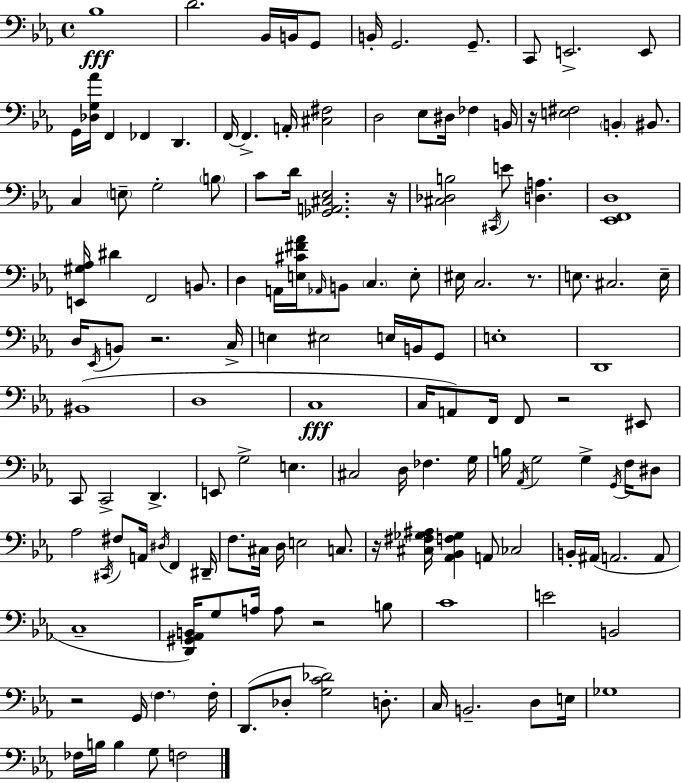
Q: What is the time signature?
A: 4/4